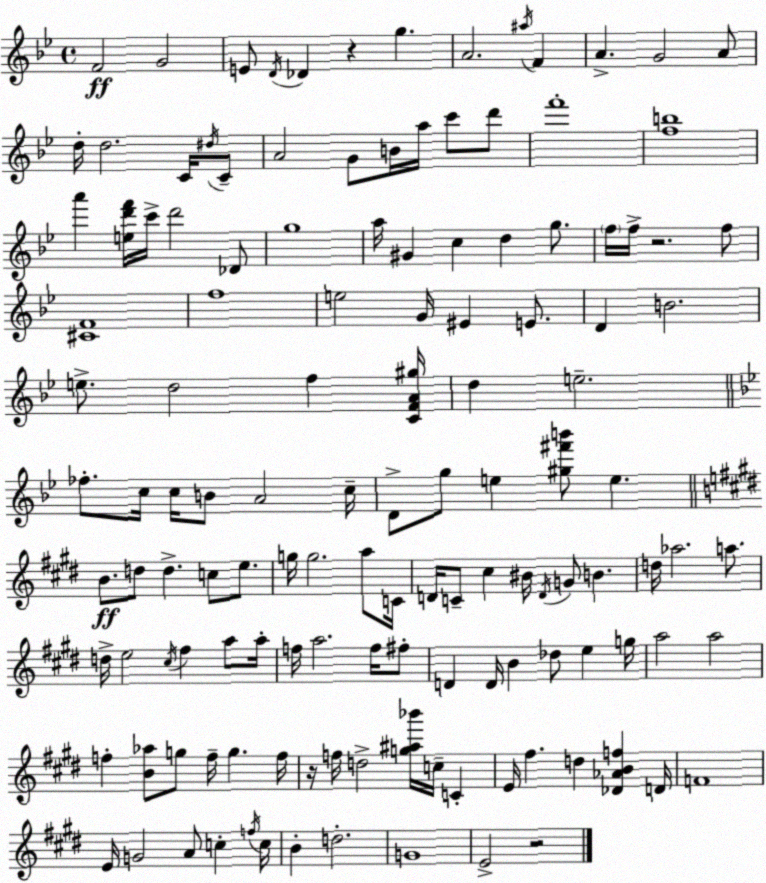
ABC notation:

X:1
T:
M:C
L:1/8
K:Gm
!ff!F4 G4 | =E {/D/2} _D2 z2 g3 | A6 {/^a/2} F2 | !accent!A3 G4 A |
.d/2 d6 C/2 {/^d/2} !tenuto!C | A4 G =B/2 a/2 c' d' | .f'8 | [f=b]8 |
a'2 [=ed'f']/2 !accent!c'/2 d'4 _D | g8 | a/2 ^G2 c2 d2 =g3/2 | f/2 !accent!f/2 z6 f |
[^CF]8 | f8 | =e4 G/2 ^E2 =E3/2 | D2 =B6 |
!accent!=e3/2 d4 f2 [CFA^g]/2 | d2 !tenuto!=e6 ||
K:Gm
._f3/2 c/2 c/2 =B A4 !tenuto!c/2 | !accent!D g =e2 [^g^f'=b'] =e3 ||
K:E
!ff!B3/2 =d !accent!=d3 =c e3/2 | =g/2 =g6 a =C/2 | =D/2 !tenuto!=C ^c2 ^B/2 {/=D/2} =G =B3 | =d/2 _a6 =a3/2 |
!accent!=d/2 e4 {/c/2} f2 a .a/2 | =f/2 a6 =f/2 .^f | =D2 =D/2 B2 _d e2 =g/2 | a4 a4 |
.=f2 [B_a] =g !tenuto!=f/2 =g3 =f/2 | z/2 =f/2 !accent!=d4 [=g^a_b']/2 !tenuto!=c/2 .=C2 | E/2 f3 =d2 [_D_AB=f]2 =D/2 | =F8 |
E/2 =G4 A .=c2 {/=f/2} =c/2 | .B2 .=d6 | =G8 | !accent!E4 z4 |]